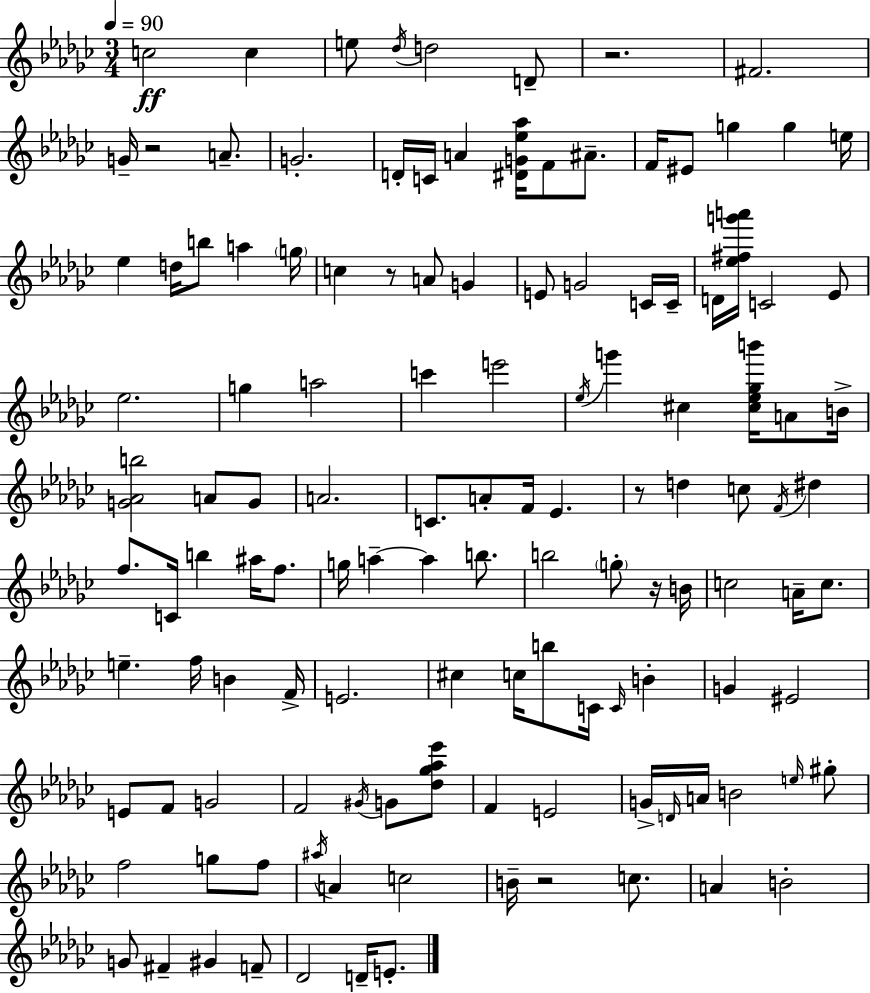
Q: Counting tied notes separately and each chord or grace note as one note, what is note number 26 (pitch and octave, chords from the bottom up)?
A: G5